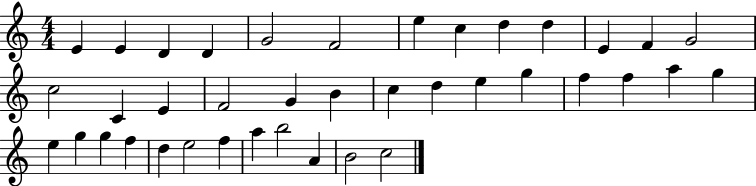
{
  \clef treble
  \numericTimeSignature
  \time 4/4
  \key c \major
  e'4 e'4 d'4 d'4 | g'2 f'2 | e''4 c''4 d''4 d''4 | e'4 f'4 g'2 | \break c''2 c'4 e'4 | f'2 g'4 b'4 | c''4 d''4 e''4 g''4 | f''4 f''4 a''4 g''4 | \break e''4 g''4 g''4 f''4 | d''4 e''2 f''4 | a''4 b''2 a'4 | b'2 c''2 | \break \bar "|."
}